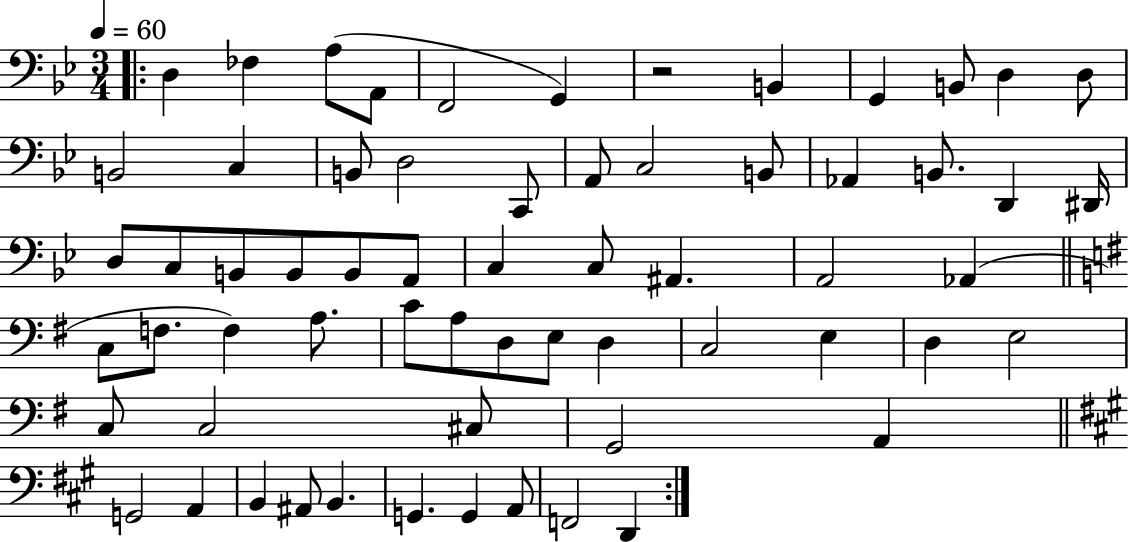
D3/q Fb3/q A3/e A2/e F2/h G2/q R/h B2/q G2/q B2/e D3/q D3/e B2/h C3/q B2/e D3/h C2/e A2/e C3/h B2/e Ab2/q B2/e. D2/q D#2/s D3/e C3/e B2/e B2/e B2/e A2/e C3/q C3/e A#2/q. A2/h Ab2/q C3/e F3/e. F3/q A3/e. C4/e A3/e D3/e E3/e D3/q C3/h E3/q D3/q E3/h C3/e C3/h C#3/e G2/h A2/q G2/h A2/q B2/q A#2/e B2/q. G2/q. G2/q A2/e F2/h D2/q